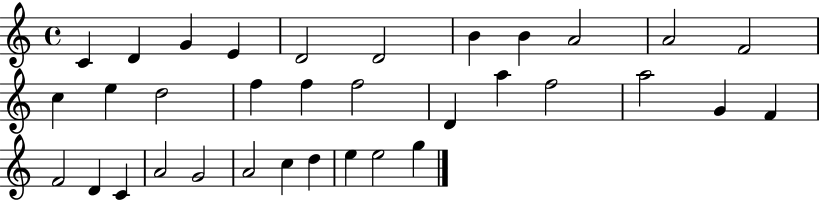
{
  \clef treble
  \time 4/4
  \defaultTimeSignature
  \key c \major
  c'4 d'4 g'4 e'4 | d'2 d'2 | b'4 b'4 a'2 | a'2 f'2 | \break c''4 e''4 d''2 | f''4 f''4 f''2 | d'4 a''4 f''2 | a''2 g'4 f'4 | \break f'2 d'4 c'4 | a'2 g'2 | a'2 c''4 d''4 | e''4 e''2 g''4 | \break \bar "|."
}